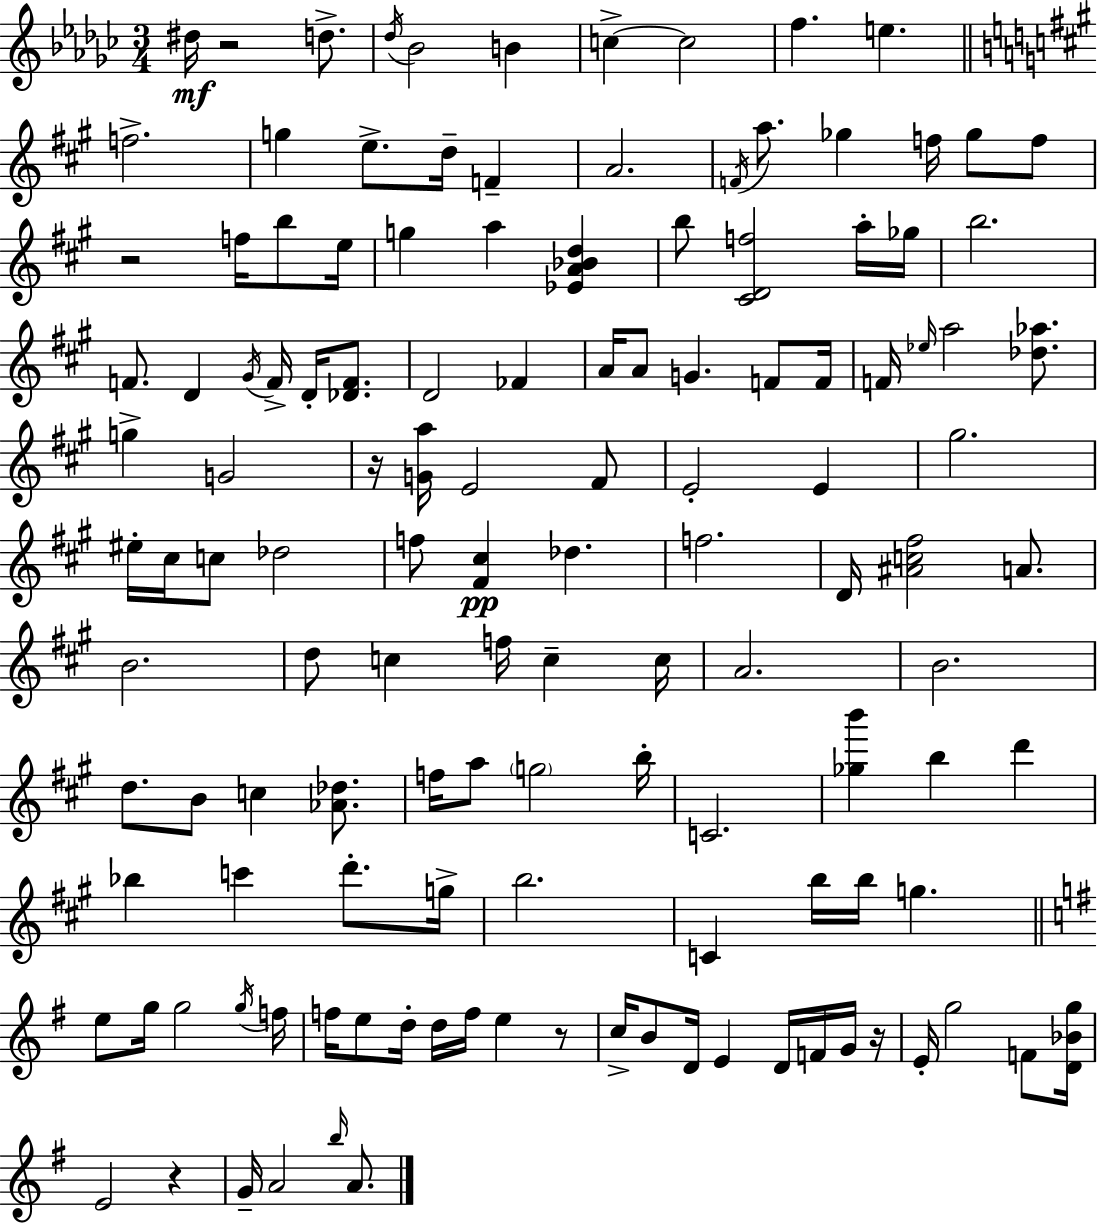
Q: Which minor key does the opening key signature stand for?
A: Eb minor